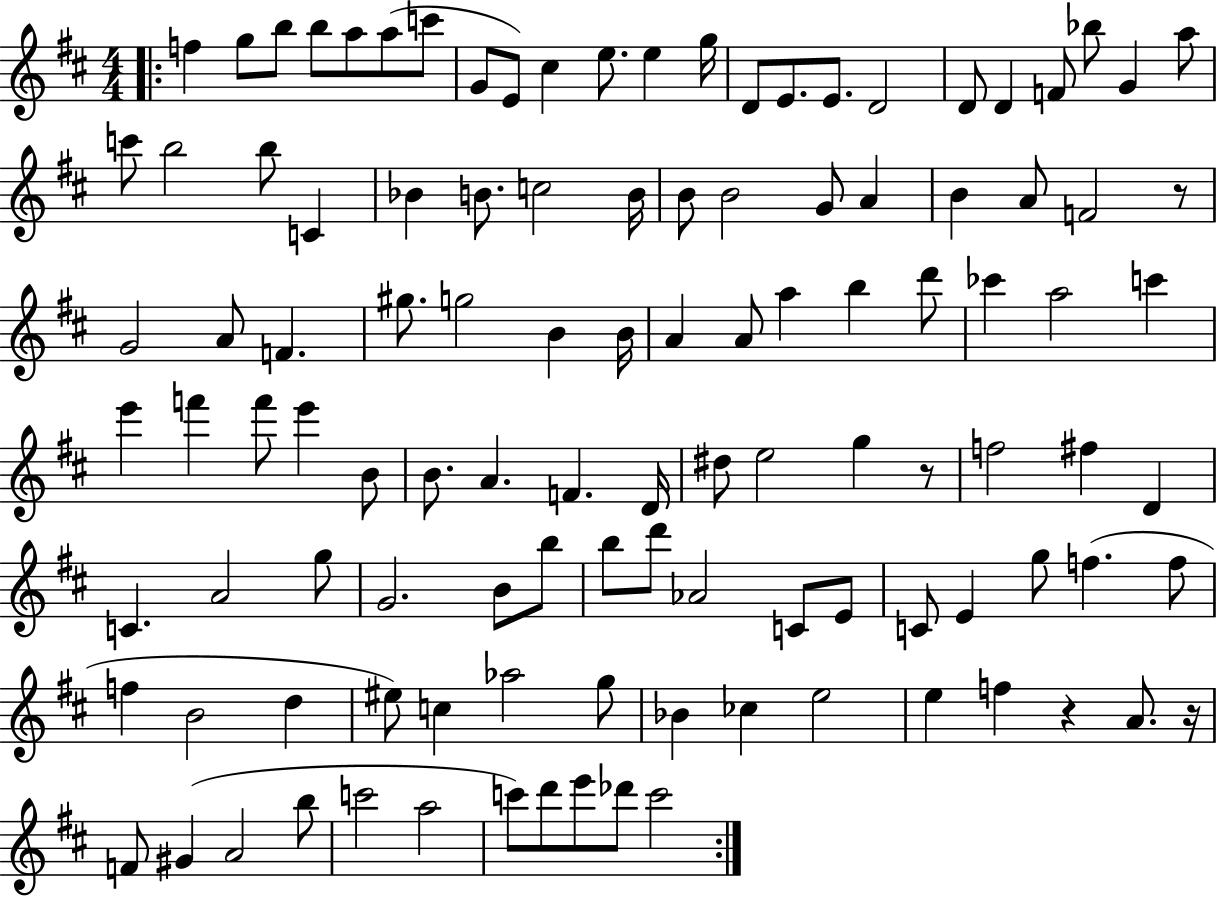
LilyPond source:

{
  \clef treble
  \numericTimeSignature
  \time 4/4
  \key d \major
  \repeat volta 2 { \bar ".|:" f''4 g''8 b''8 b''8 a''8 a''8( c'''8 | g'8 e'8) cis''4 e''8. e''4 g''16 | d'8 e'8. e'8. d'2 | d'8 d'4 f'8 bes''8 g'4 a''8 | \break c'''8 b''2 b''8 c'4 | bes'4 b'8. c''2 b'16 | b'8 b'2 g'8 a'4 | b'4 a'8 f'2 r8 | \break g'2 a'8 f'4. | gis''8. g''2 b'4 b'16 | a'4 a'8 a''4 b''4 d'''8 | ces'''4 a''2 c'''4 | \break e'''4 f'''4 f'''8 e'''4 b'8 | b'8. a'4. f'4. d'16 | dis''8 e''2 g''4 r8 | f''2 fis''4 d'4 | \break c'4. a'2 g''8 | g'2. b'8 b''8 | b''8 d'''8 aes'2 c'8 e'8 | c'8 e'4 g''8 f''4.( f''8 | \break f''4 b'2 d''4 | eis''8) c''4 aes''2 g''8 | bes'4 ces''4 e''2 | e''4 f''4 r4 a'8. r16 | \break f'8 gis'4( a'2 b''8 | c'''2 a''2 | c'''8) d'''8 e'''8 des'''8 c'''2 | }
}